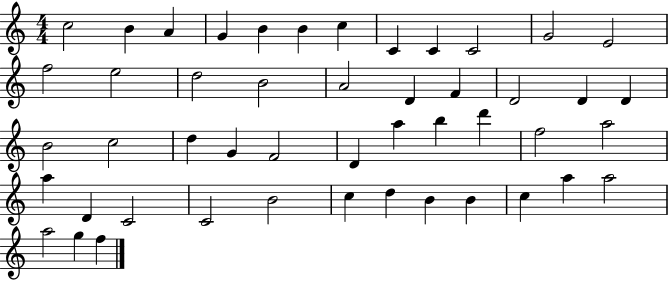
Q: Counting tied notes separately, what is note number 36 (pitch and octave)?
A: C4